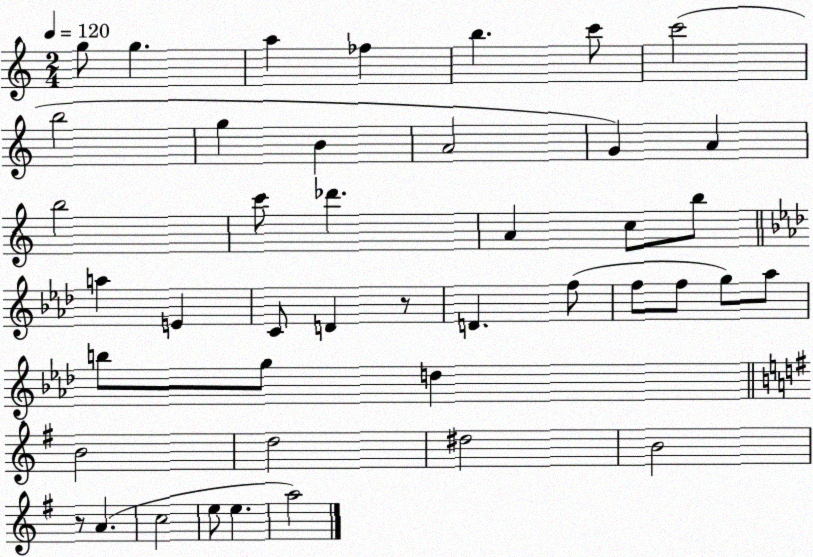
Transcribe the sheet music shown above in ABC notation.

X:1
T:
M:2/4
L:1/8
Q:1/4=120
K:C
g g3 | a2 _f2 | b3 c' | (c'4 |
b4 | g2 B2 | A4 | G2) A2 |
b4 | c' _d'3 | A2 c b ||
K:Ab
=a2 =E2 | C =D2 z | =D3 (f | f f g) a |
=b g =d2 ||
K:G
B4 | d4 | ^d4 | B4 |
z (A3 | c4 | e e3 | a4) |]